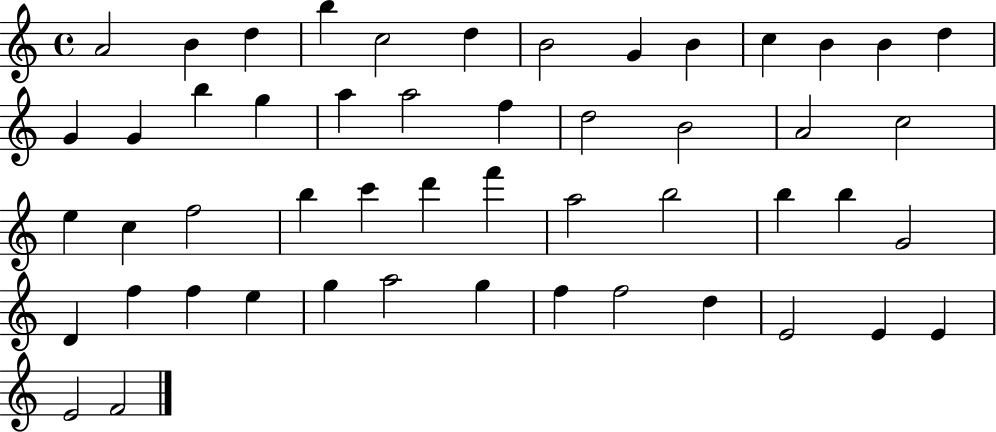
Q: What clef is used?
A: treble